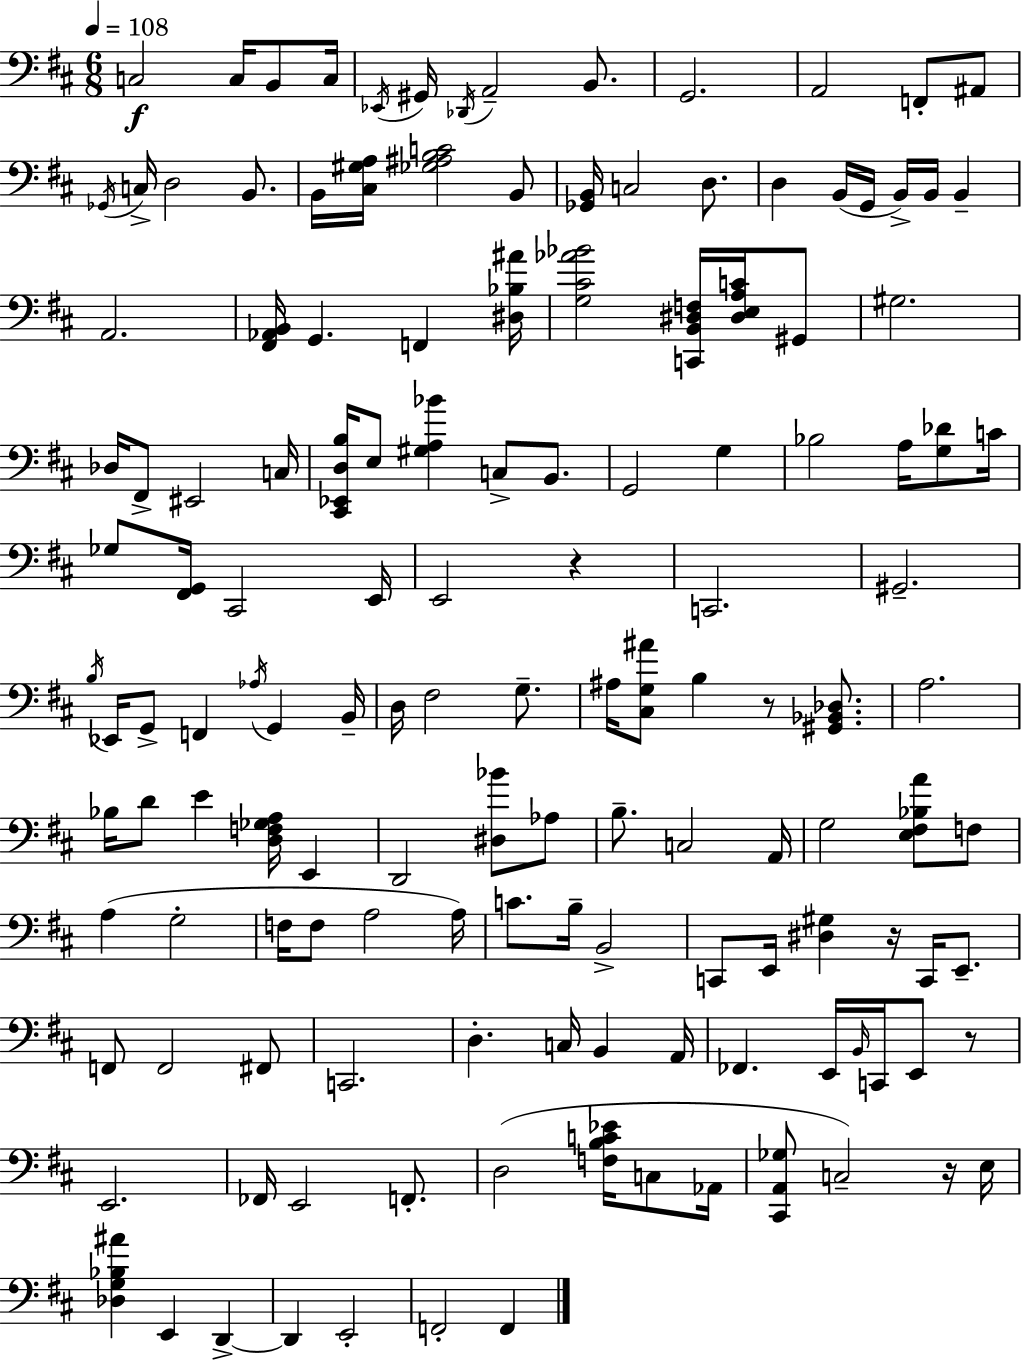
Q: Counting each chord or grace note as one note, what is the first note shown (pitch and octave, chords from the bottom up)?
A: C3